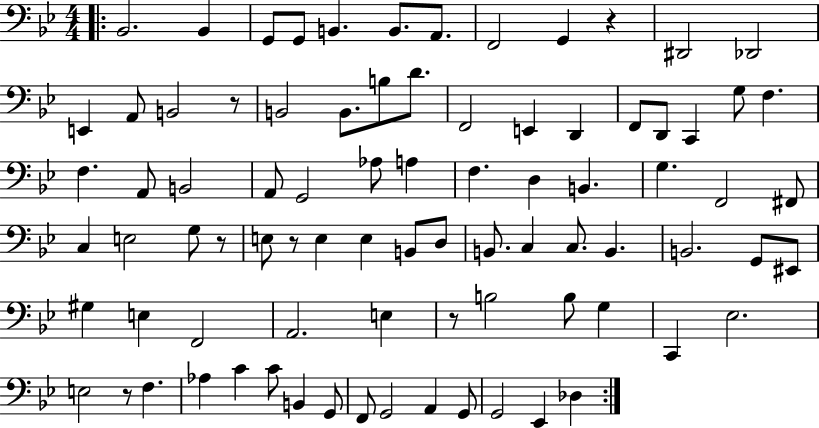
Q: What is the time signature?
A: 4/4